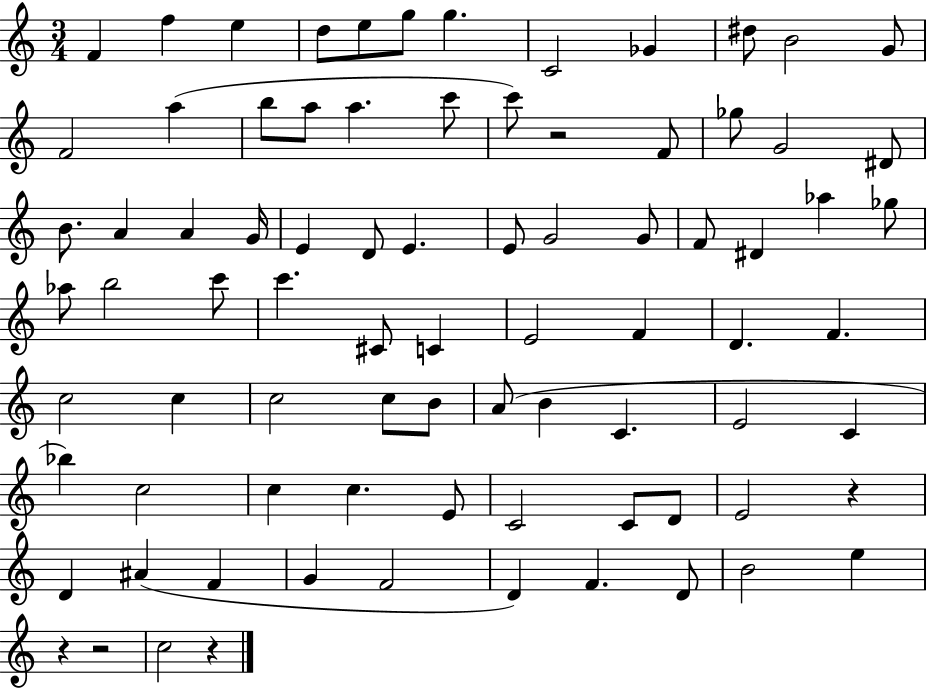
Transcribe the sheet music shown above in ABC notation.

X:1
T:
M:3/4
L:1/8
K:C
F2 f2 e2 | d e g g3 | C4 _G2 | ^d B4 G |
F4 (a2 | b a a3 c' | c') z4 F | _g =G4 ^D |
B3/2 A2 A2 G/2 | E2 D E3 | E G4 G | F ^D2 _a2 _g |
_a b4 c' | c'3 ^C =C2 | E4 F2 | D3 F3 |
c4 c2 | c4 c B | (A B2 C3 | E4 C2 |
_b2) c4 | c2 c3 E | C4 C D | E4 z2 |
D2 (^A2 F2 | G2 F4 | D2) F3 D | B4 e2 |
z2 z4 | c4 z2 |]